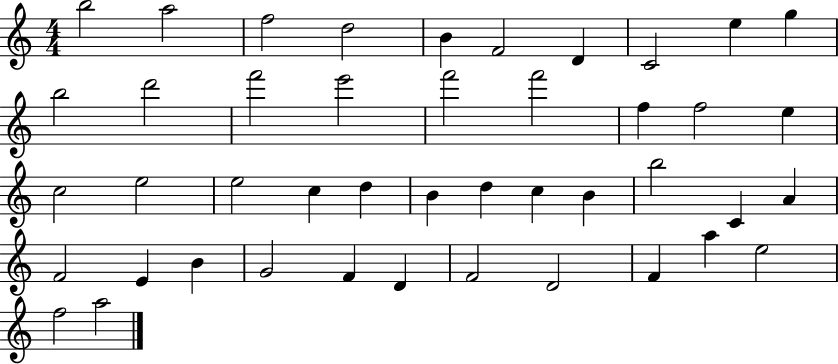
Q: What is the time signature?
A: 4/4